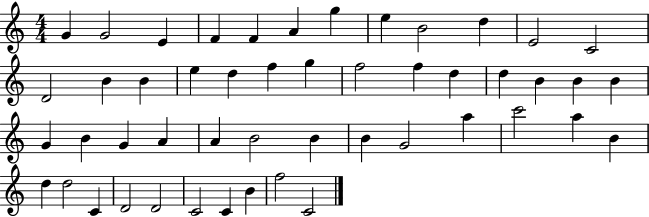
X:1
T:
M:4/4
L:1/8
K:C
G2 G4 E2 | F2 F2 A2 g2 | e2 B4 d2 | E4 C4 |
D4 B2 B2 | e2 d2 f2 g2 | f4 f2 d2 | d2 B2 B2 B2 |
G2 B2 G2 A2 | A2 B4 B2 | B2 G4 a2 | c'4 a2 B2 |
d2 d4 C2 | D4 D4 | C4 C2 B2 | f4 C4 |]